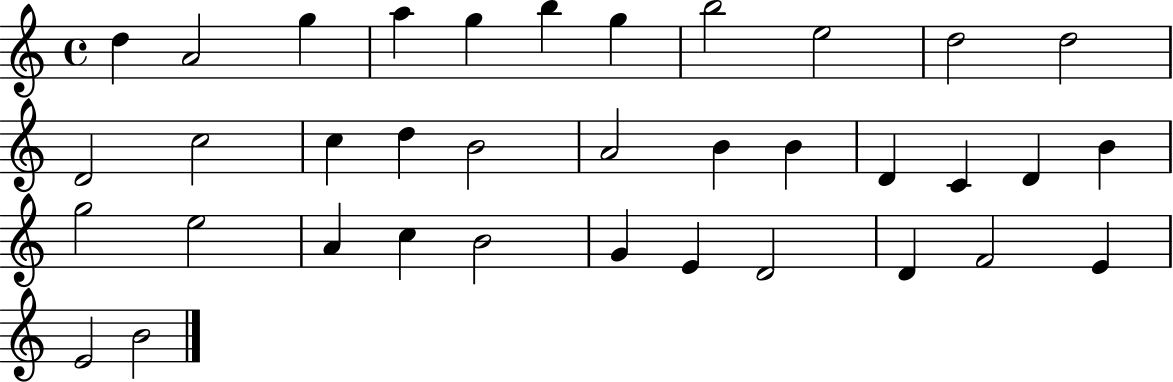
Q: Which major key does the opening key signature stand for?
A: C major